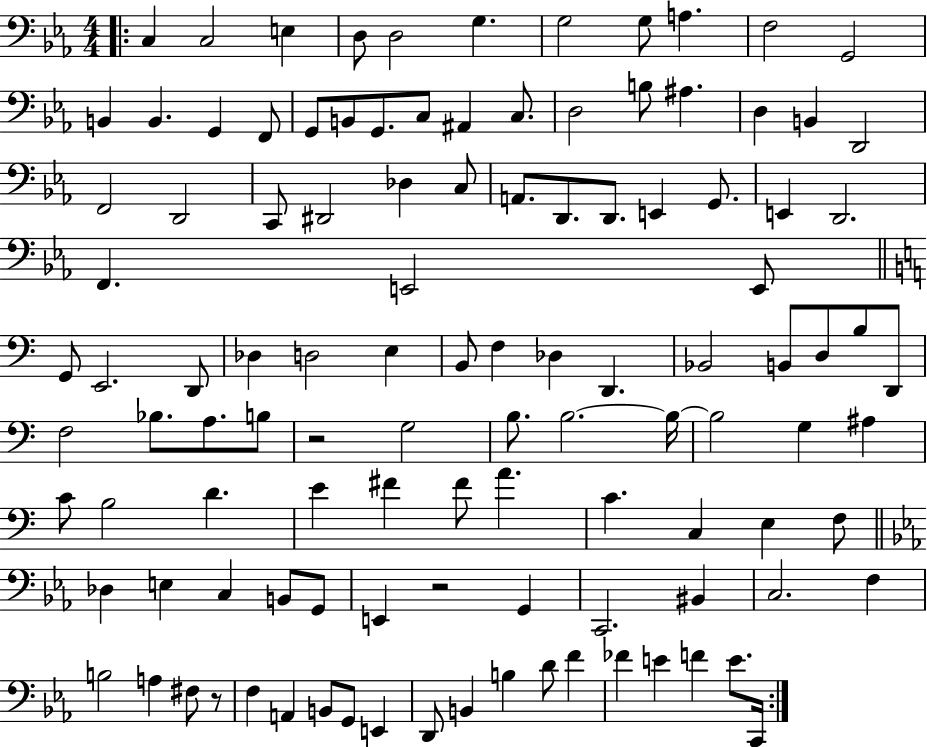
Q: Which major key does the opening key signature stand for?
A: Eb major